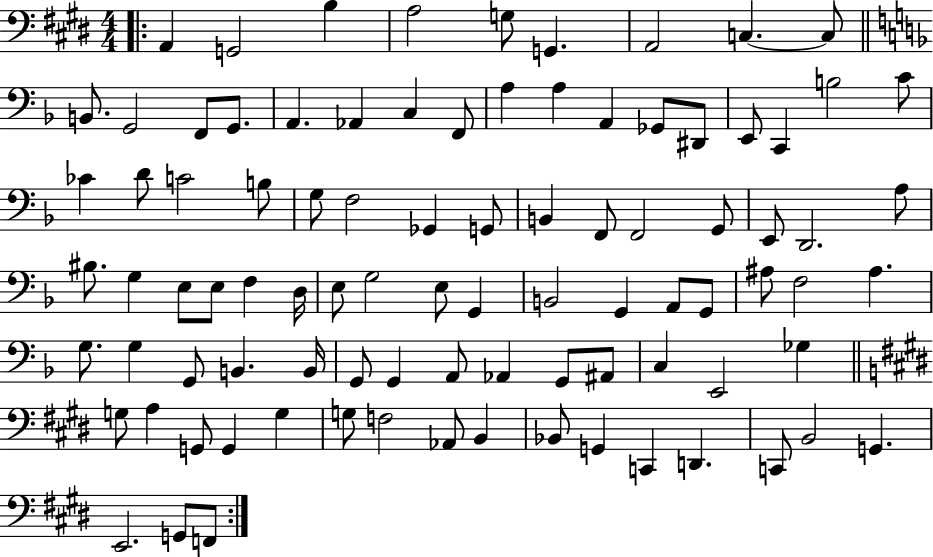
X:1
T:
M:4/4
L:1/8
K:E clef=bass
|: A,,2 =G,,4 B,2 | A,4 =G, =G,,3 | A,,4 =C,3- =C, ||
K:F clef=bass
=B,,3/2 G,,4 F,, G,,3/2 | A,,3 _A,,2 C,2 F,, | A,2 A,2 A,,2 _G,, ^D,, | E,, C,,2 =B,4 C |
_C2 D =C4 =B, | G, F,4 _G,,2 =G,, | =B,,2 F,, F,,4 G,, | E,, D,,6 A, |
^B,3/2 G,2 E, E, F,2 D,/2 | E, G,4 E, G,,2 | =B,,4 G,,2 A,, G,, | ^A, F,4 ^A,3 |
G,3/2 G,2 G,, =B,,3 =B,,/2 | G,, G,,2 A,, _A,,2 G,, ^A,, | C,2 E,,4 _G,2 ||
K:E clef=bass
=G, A,2 =G,, =G,,2 =G,2 | =G, =F,4 _A,, B,,2 | _B,, =G,,2 =C,,2 =D,,3 | =C,, B,,4 =G,,3 |
E,,6 =G,, =F,, :|